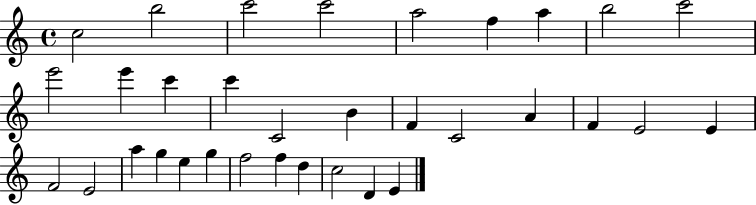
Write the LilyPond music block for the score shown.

{
  \clef treble
  \time 4/4
  \defaultTimeSignature
  \key c \major
  c''2 b''2 | c'''2 c'''2 | a''2 f''4 a''4 | b''2 c'''2 | \break e'''2 e'''4 c'''4 | c'''4 c'2 b'4 | f'4 c'2 a'4 | f'4 e'2 e'4 | \break f'2 e'2 | a''4 g''4 e''4 g''4 | f''2 f''4 d''4 | c''2 d'4 e'4 | \break \bar "|."
}